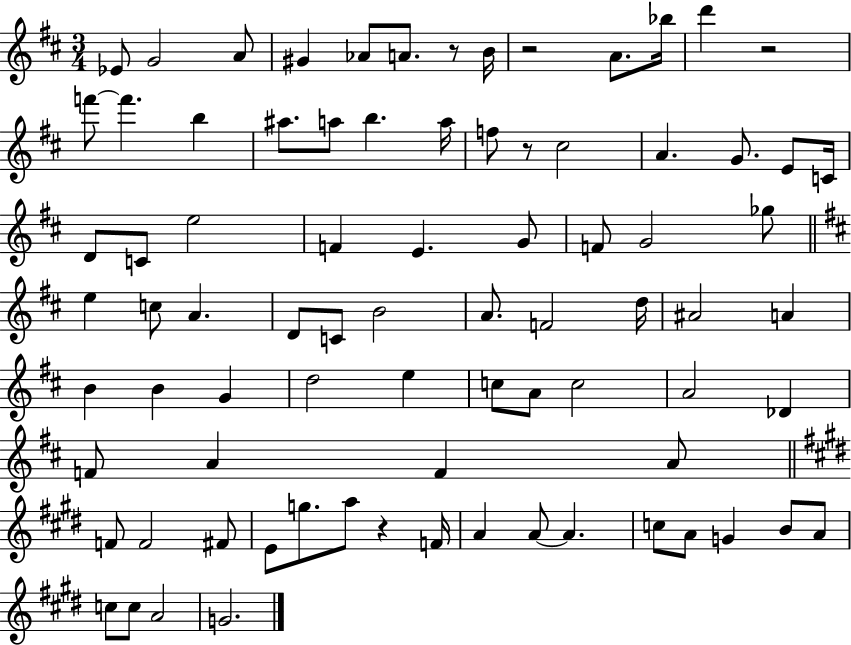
Eb4/e G4/h A4/e G#4/q Ab4/e A4/e. R/e B4/s R/h A4/e. Bb5/s D6/q R/h F6/e F6/q. B5/q A#5/e. A5/e B5/q. A5/s F5/e R/e C#5/h A4/q. G4/e. E4/e C4/s D4/e C4/e E5/h F4/q E4/q. G4/e F4/e G4/h Gb5/e E5/q C5/e A4/q. D4/e C4/e B4/h A4/e. F4/h D5/s A#4/h A4/q B4/q B4/q G4/q D5/h E5/q C5/e A4/e C5/h A4/h Db4/q F4/e A4/q F4/q A4/e F4/e F4/h F#4/e E4/e G5/e. A5/e R/q F4/s A4/q A4/e A4/q. C5/e A4/e G4/q B4/e A4/e C5/e C5/e A4/h G4/h.